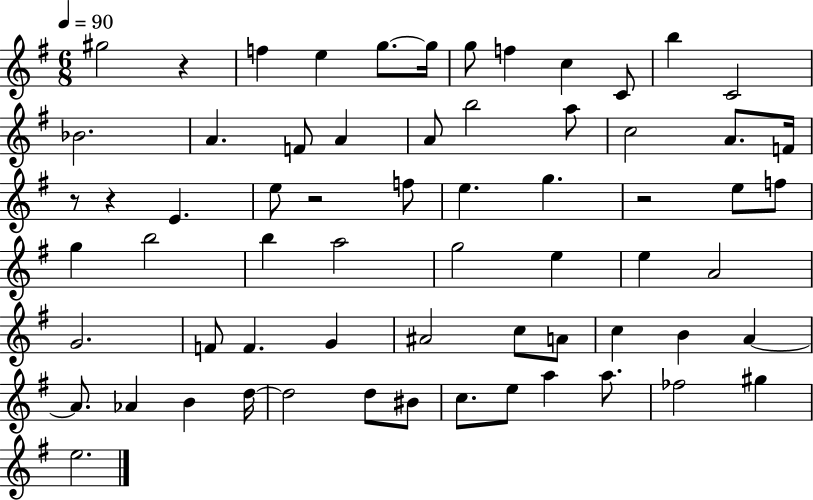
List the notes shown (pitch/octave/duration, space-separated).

G#5/h R/q F5/q E5/q G5/e. G5/s G5/e F5/q C5/q C4/e B5/q C4/h Bb4/h. A4/q. F4/e A4/q A4/e B5/h A5/e C5/h A4/e. F4/s R/e R/q E4/q. E5/e R/h F5/e E5/q. G5/q. R/h E5/e F5/e G5/q B5/h B5/q A5/h G5/h E5/q E5/q A4/h G4/h. F4/e F4/q. G4/q A#4/h C5/e A4/e C5/q B4/q A4/q A4/e. Ab4/q B4/q D5/s D5/h D5/e B#4/e C5/e. E5/e A5/q A5/e. Fb5/h G#5/q E5/h.